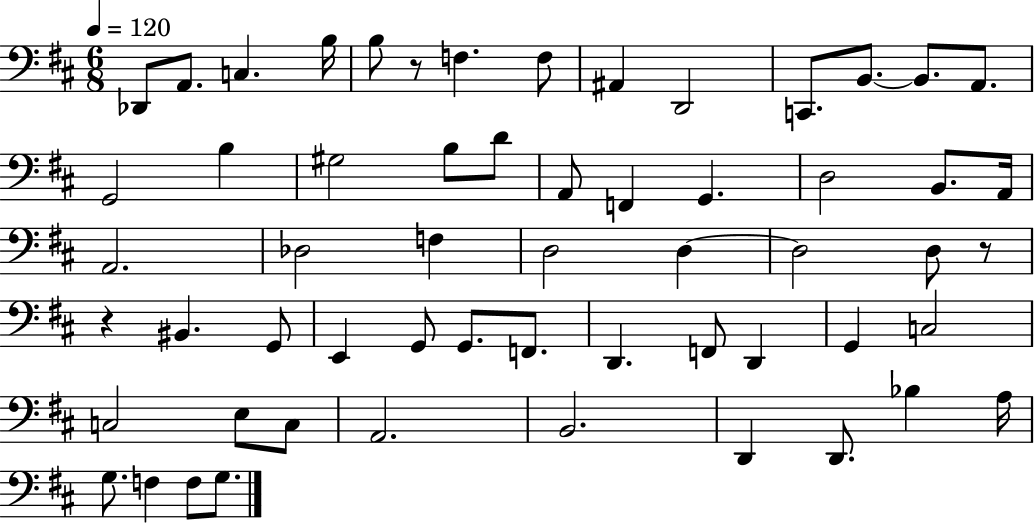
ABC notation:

X:1
T:
M:6/8
L:1/8
Q:1/4=120
K:D clef=bass
_D,, A,,3/2 =C,3 B,/2 | B, z =F,3 =F, | ^A,,2 D,,4 | =C,,3/2 B,,3/2- B,,3/2 A,,3/2 |
G,,4 B,2 | ^G,4 B, D | A,, =F,,2 G,,3 | D,4 B,,3/2 A,,/2 |
A,,6 | _D,4 =F,2 | D,4 D,2- | D,4 D, z |
z2 ^B,,3 G,, | E,,2 G,, G,,3/2 =F,,3/2 | D,,3 =F,, D,,2 | G,,2 =C,4 |
=C,4 E, =C, | A,,6 | B,,6 | D,,2 D,,3/2 _B,2 A,/2 |
G,3/2 =F,2 =F, G,3/2 |]